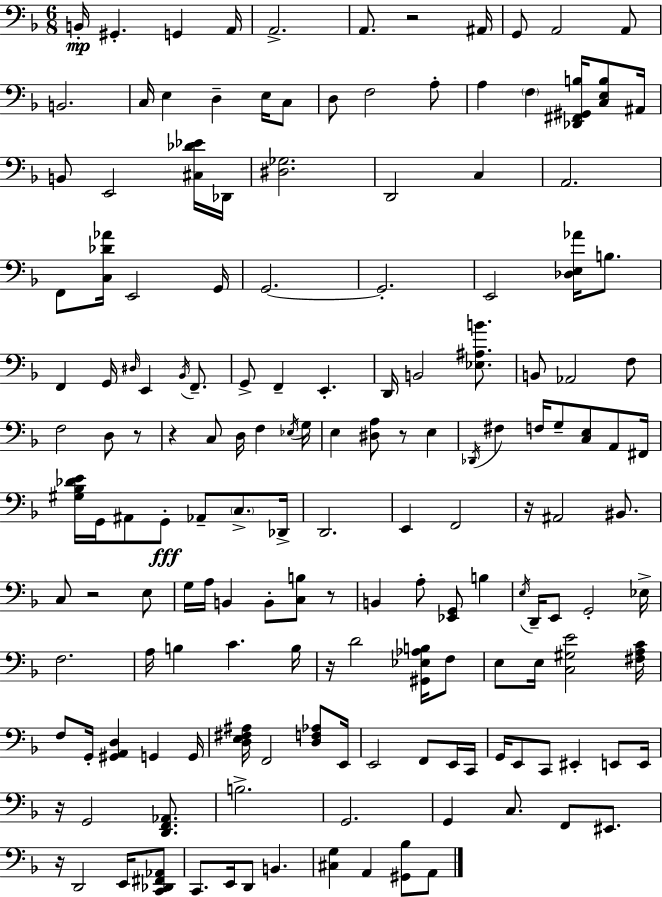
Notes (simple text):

B2/s G#2/q. G2/q A2/s A2/h. A2/e. R/h A#2/s G2/e A2/h A2/e B2/h. C3/s E3/q D3/q E3/s C3/e D3/e F3/h A3/e A3/q F3/q [Db2,F#2,G#2,B3]/s [C3,E3,B3]/e A#2/s B2/e E2/h [C#3,Db4,Eb4]/s Db2/s [D#3,Gb3]/h. D2/h C3/q A2/h. F2/e [C3,Db4,Ab4]/s E2/h G2/s G2/h. G2/h. E2/h [Db3,E3,Ab4]/s B3/e. F2/q G2/s {D#3/s} E2/q {Bb2/s} F2/e. G2/e F2/q E2/q. D2/s B2/h [Eb3,A#3,B4]/e. B2/e Ab2/h F3/e F3/h D3/e R/e R/q C3/e D3/s F3/q {Eb3/s} G3/s E3/q [D#3,A3]/e R/e E3/q {Db2/s} F#3/q F3/s G3/e [C3,E3]/e A2/e F#2/s [G#3,Bb3,Db4,E4]/s G2/s A#2/e G2/e Ab2/e C3/e. Db2/s D2/h. E2/q F2/h R/s A#2/h B#2/e. C3/e R/h E3/e G3/s A3/s B2/q B2/e [C3,B3]/e R/e B2/q A3/e [Eb2,G2]/e B3/q {E3/s} D2/s E2/e G2/h Eb3/s F3/h. A3/s B3/q C4/q. B3/s R/s D4/h [G#2,Eb3,Ab3,B3]/s F3/e E3/e E3/s [C3,G#3,E4]/h [F#3,A3,C4]/s F3/e G2/s [G#2,A2,D3]/q G2/q G2/s [D3,E3,F#3,A#3]/s F2/h [D3,F3,Ab3]/e E2/s E2/h F2/e E2/s C2/s G2/s E2/e C2/e E#2/q E2/e E2/s R/s G2/h [D2,F2,Ab2]/e. B3/h. G2/h. G2/q C3/e. F2/e E#2/e. R/s D2/h E2/s [C2,Db2,F#2,Ab2]/e C2/e. E2/s D2/e B2/q. [C#3,G3]/q A2/q [G#2,Bb3]/e A2/e